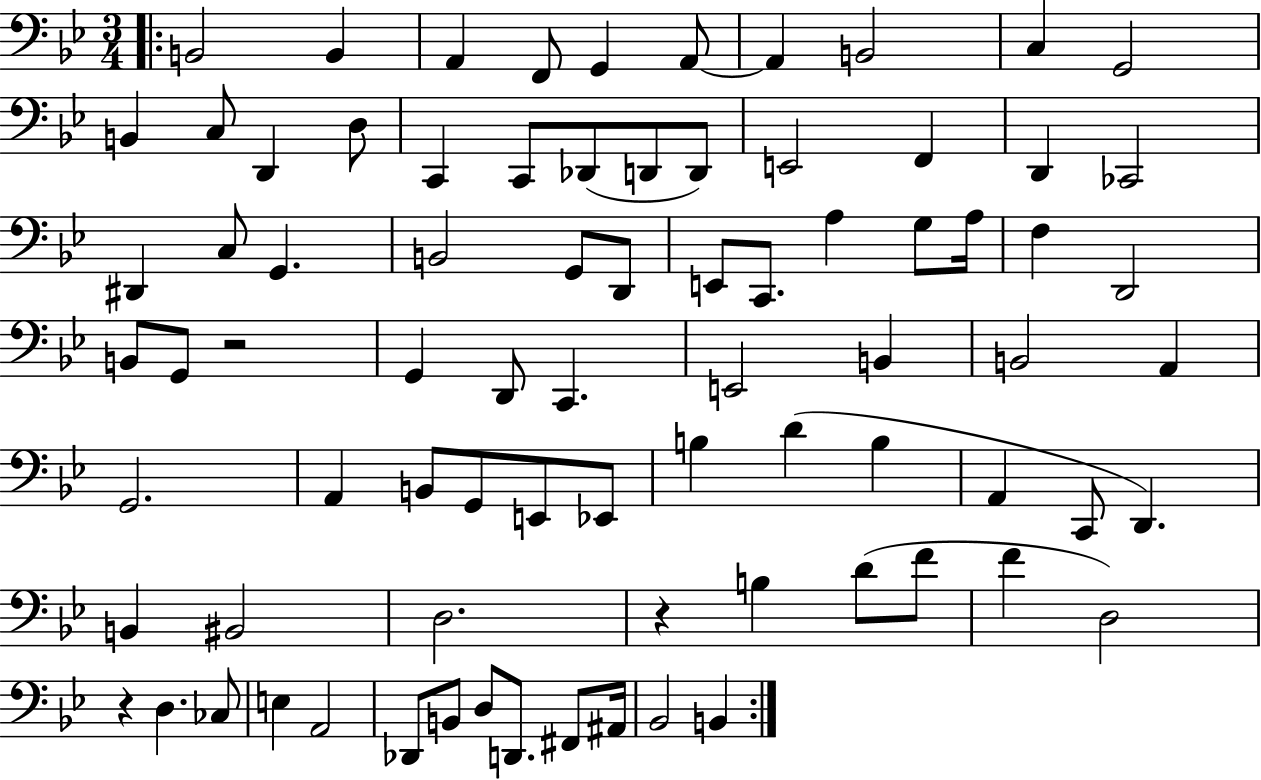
X:1
T:
M:3/4
L:1/8
K:Bb clef=bass
|: =B,,4 =B,,2 | A,,2 F,, G,,2 A,,- | A,,2 =B,,4 | C,2 G,,4 |
=B,,2 C, D,,2 D, | C,,2 C,, (_D,, =D,, =D,,) | =E,,4 F,,2 | D,,2 _C,,4 |
^D,,2 C, G,,3 | =B,,4 G,, D,, | =E,, C,,3/2 A,2 G, A,/2 | F,2 D,,4 |
=B,, G,, z4 | G,,2 D,, C,,3 | =E,,4 =B,,2 | =B,,4 A,,2 |
G,,6 | A,,2 =B,, G,, =E,, _E,, | =B,2 (D2 =B,2 | A,,2 C,, D,,3) |
=B,,2 ^B,,4 | D,6 | z2 =B,2 (D F | F2 D,4) |
z2 D,3 _C, | =E,2 A,,4 | _D,, =B,, =D, =D,,3/2 ^F,, ^A,,/2 | B,,4 =B,,2 :|